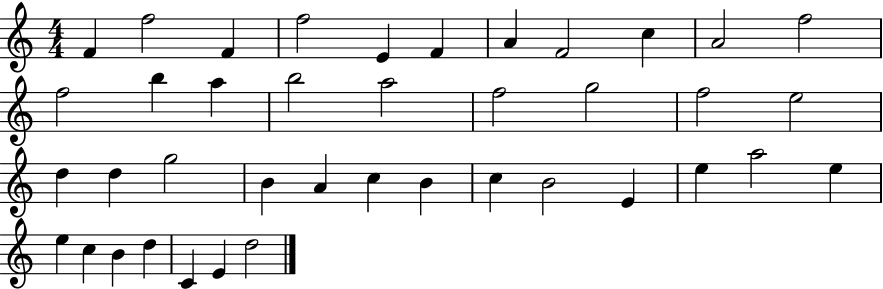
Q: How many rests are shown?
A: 0